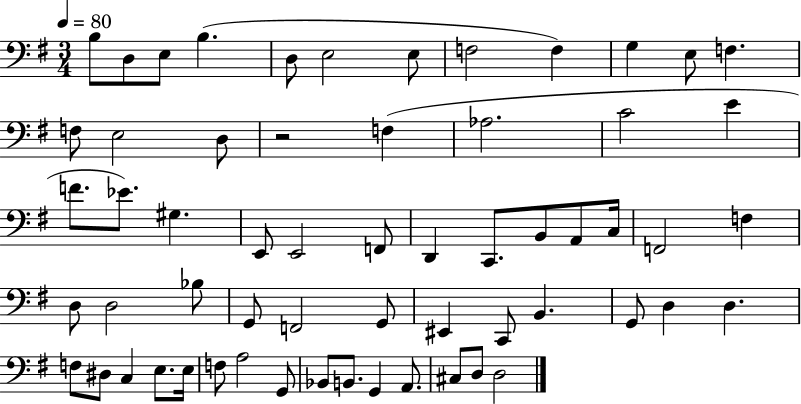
X:1
T:
M:3/4
L:1/8
Q:1/4=80
K:G clef=bass
B, D, E, (B,3 | D, E,4 E, | =F,4 =F,2) | G,2 E, =F,3 |
=F, E,4 D, | z4 (=F,2 | _A,6 | C4 E2 |
=F3/2 _E3/2) ^G,3 | E,, E,,4 =F,, | D,,2 C,,3/2 B,, A,, C,/2 | =F,,4 =F,2 |
D, D,4 _B, | G,, =F,,4 G,, | ^E,,2 C,, B,,3 | G,, D,2 D,3 |
=F, ^D, C,2 E,3/2 E,/2 | =F, A,4 G,, | _B,, =B,,3/2 G,,2 A,,3/2 | ^C, D, D,4 |]